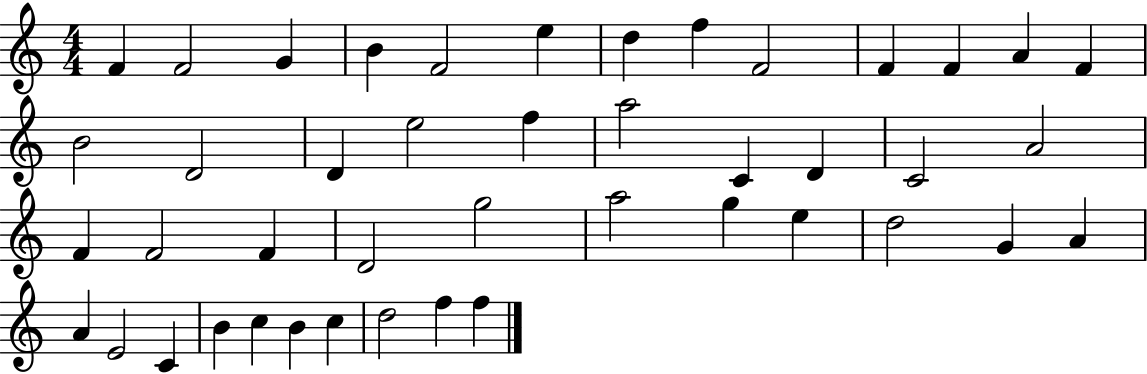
{
  \clef treble
  \numericTimeSignature
  \time 4/4
  \key c \major
  f'4 f'2 g'4 | b'4 f'2 e''4 | d''4 f''4 f'2 | f'4 f'4 a'4 f'4 | \break b'2 d'2 | d'4 e''2 f''4 | a''2 c'4 d'4 | c'2 a'2 | \break f'4 f'2 f'4 | d'2 g''2 | a''2 g''4 e''4 | d''2 g'4 a'4 | \break a'4 e'2 c'4 | b'4 c''4 b'4 c''4 | d''2 f''4 f''4 | \bar "|."
}